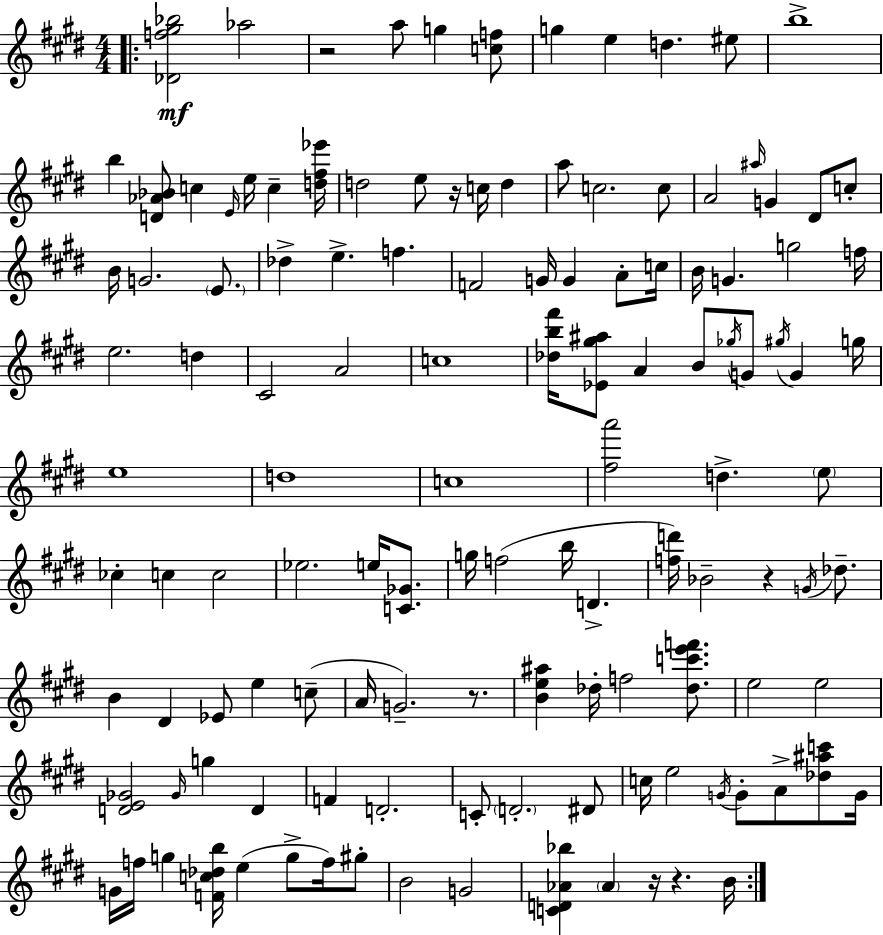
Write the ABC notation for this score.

X:1
T:
M:4/4
L:1/8
K:E
|: !mf![_D=fg_b]4 _a4 | z4 a =g2 [=c=f] | =g2 e2 =d3 ^e | !accent!b8 |
b2 [=D_A_B] =c2 {E/2} e/2 !tenuto!=c2 [=df_e']/2 | =d4 e z/2 =c/2 =d2 | a =c6 =c | A4 {^a/2} =G2 D .=c |
B/2 =G6 E3/2 | !accent!_d2 !accent!e3 =f3 | =F4 =G/2 =G2 .A =c/2 | B/2 =G3 =g4 =f/2 |
e6 =d2 | C4 A4 | =c8 | [_dbf']/2 [_Eg^a] =A2 B {/_g/2} =G {/^g/2} =G2 =g/2 |
e8 | =d8 | =c8 | [fa']4 !accent!=d3 e |
._c2 =c2 =c4 | _e6 =e/2 [=C_G]3/2 | =g/2 (=f4 b/2 !accent!=D3 | [=f=d']/2) !tenuto!_B4 z2 {/=G/2} !tenuto!_d3/2 |
B2 D2 _E =e2 (!tenuto!=c | A/2 !tenuto!=G6) z3/2 | [Be^a]2 ._d/2 =f4 [_d=c'e'=f']3/2 | e4 e4 |
[=DE_G]4 {_G/2} =g2 =D2 | =F2 .=D6 | .=C .=D6 ^D | =c/2 e4 {/=G/2} .=G !accent!A [_d^a=c'] =G/2 |
=G/2 =f/2 =g2 [=F=c_db]/2 (e2 !accent!=g =f/2) .^g | B4 =G4 | [=C=D_A_b]2 _A2 z/2 z3 =B/2 :|